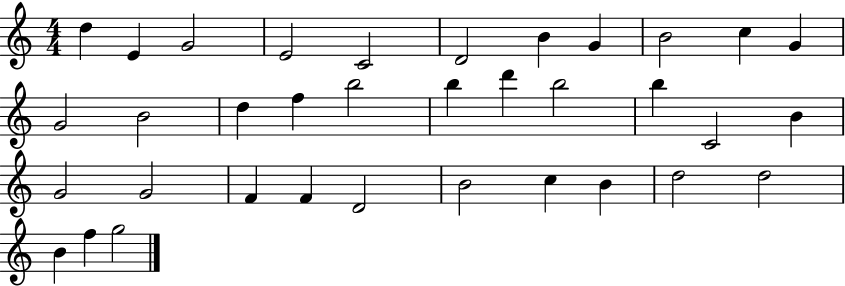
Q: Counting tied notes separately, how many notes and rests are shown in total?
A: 35